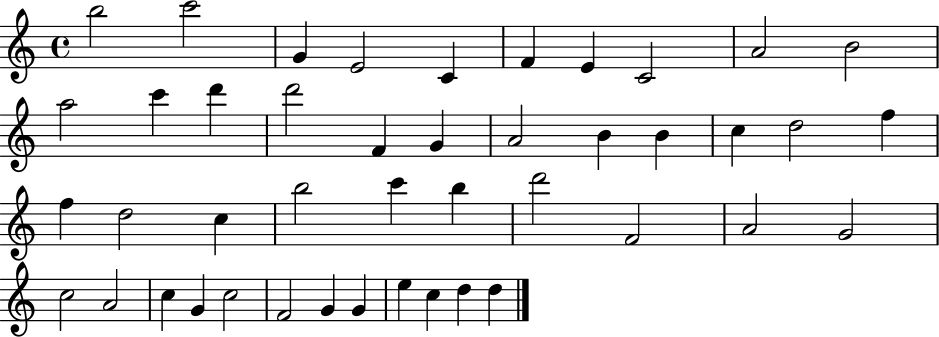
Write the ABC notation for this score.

X:1
T:
M:C
L:1/8
K:C
b4 c'4 | G2 E4 C2 | F2 E2 C4 | A4 B4 |
a4 c'2 d'2 | d'4 F2 G2 | A4 B2 B2 | c2 d4 f2 |
f2 d4 c2 | b4 c'2 b2 | d'4 F4 | A4 G4 |
c4 A4 | c2 G2 c4 | F4 G2 G2 | e2 c2 d2 d2 |]